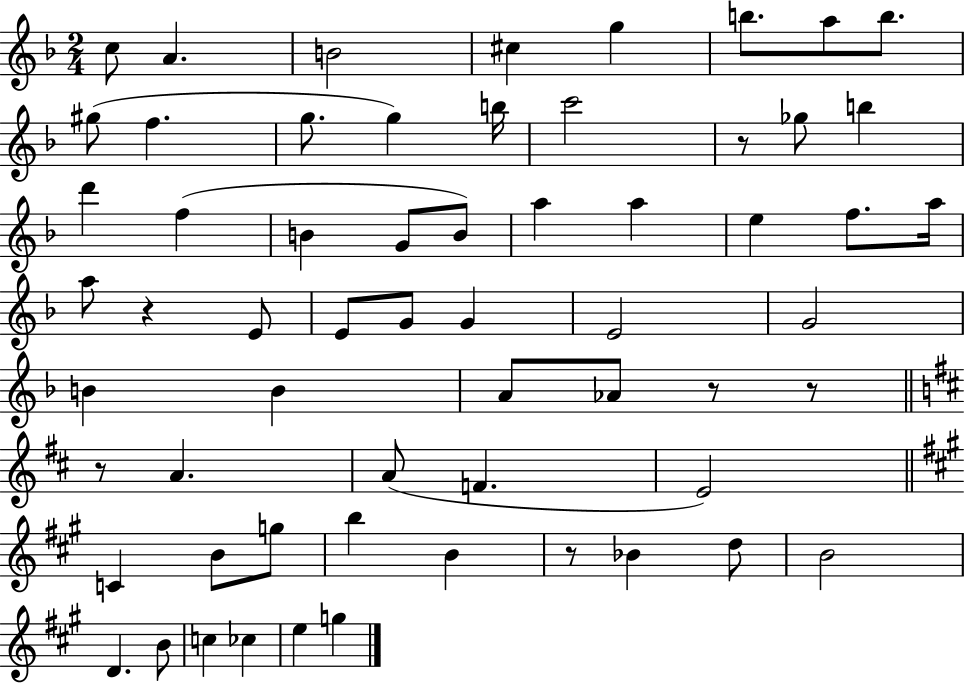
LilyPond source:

{
  \clef treble
  \numericTimeSignature
  \time 2/4
  \key f \major
  c''8 a'4. | b'2 | cis''4 g''4 | b''8. a''8 b''8. | \break gis''8( f''4. | g''8. g''4) b''16 | c'''2 | r8 ges''8 b''4 | \break d'''4 f''4( | b'4 g'8 b'8) | a''4 a''4 | e''4 f''8. a''16 | \break a''8 r4 e'8 | e'8 g'8 g'4 | e'2 | g'2 | \break b'4 b'4 | a'8 aes'8 r8 r8 | \bar "||" \break \key d \major r8 a'4. | a'8( f'4. | e'2) | \bar "||" \break \key a \major c'4 b'8 g''8 | b''4 b'4 | r8 bes'4 d''8 | b'2 | \break d'4. b'8 | c''4 ces''4 | e''4 g''4 | \bar "|."
}